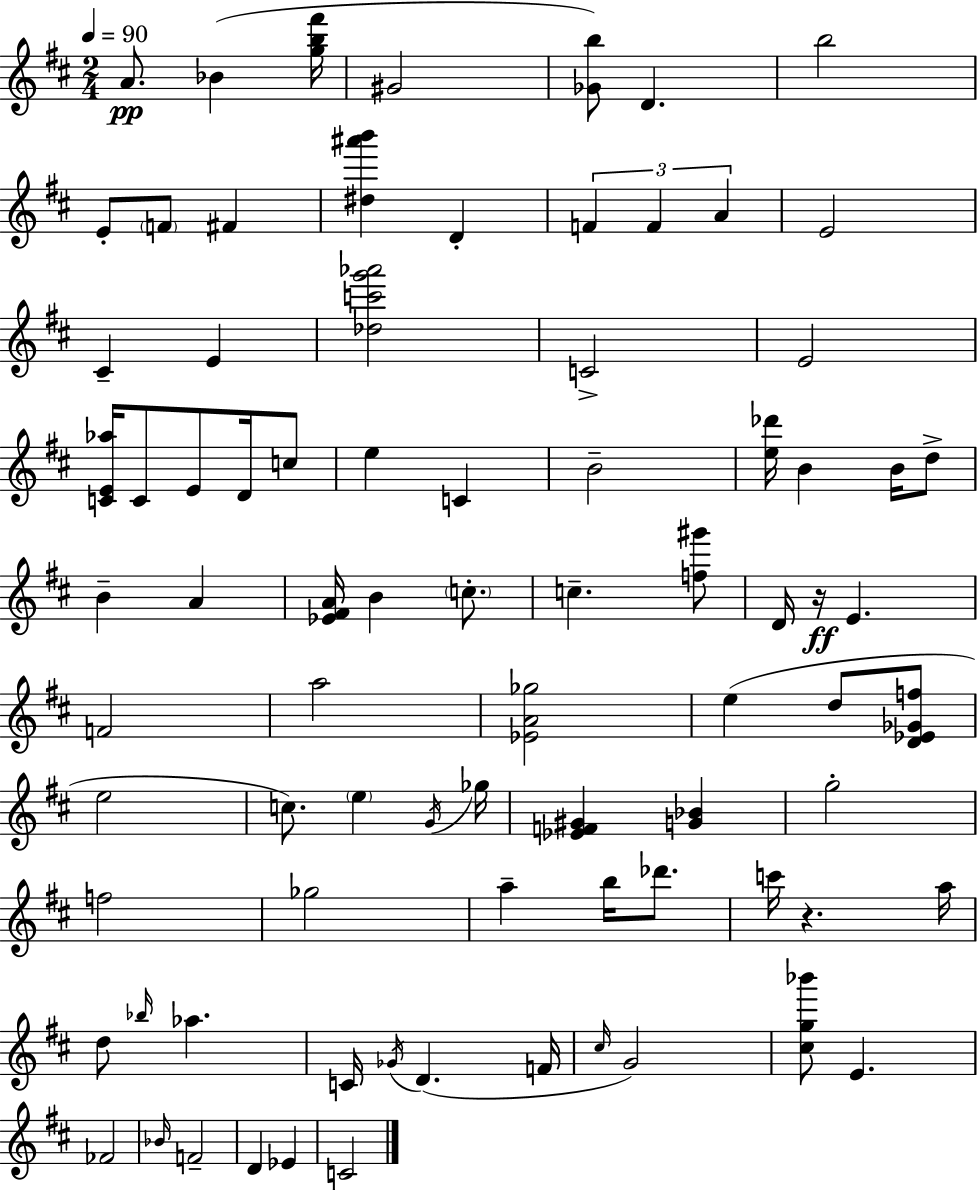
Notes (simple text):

A4/e. Bb4/q [G5,B5,F#6]/s G#4/h [Gb4,B5]/e D4/q. B5/h E4/e F4/e F#4/q [D#5,A#6,B6]/q D4/q 3(F4/q F4/q A4/q) E4/h C#4/q E4/q [Db5,C6,G6,Ab6]/h C4/h E4/h [C4,E4,Ab5]/s C4/e E4/e D4/s C5/e E5/q C4/q B4/h [E5,Db6]/s B4/q B4/s D5/e B4/q A4/q [Eb4,F#4,A4]/s B4/q C5/e. C5/q. [F5,G#6]/e D4/s R/s E4/q. F4/h A5/h [Eb4,A4,Gb5]/h E5/q D5/e [D4,Eb4,Gb4,F5]/e E5/h C5/e. E5/q {G4/s} Gb5/s [Eb4,F4,G#4]/q [G4,Bb4]/q G5/h F5/h Gb5/h A5/q B5/s Db6/e. C6/s R/q. A5/s D5/e {Bb5/s} Ab5/q. C4/s {Gb4/s} D4/q. F4/s {C#5/s} G4/h [C#5,G5,Bb6]/e E4/q. Fb4/h {Bb4/s} F4/h D4/q Eb4/q C4/h